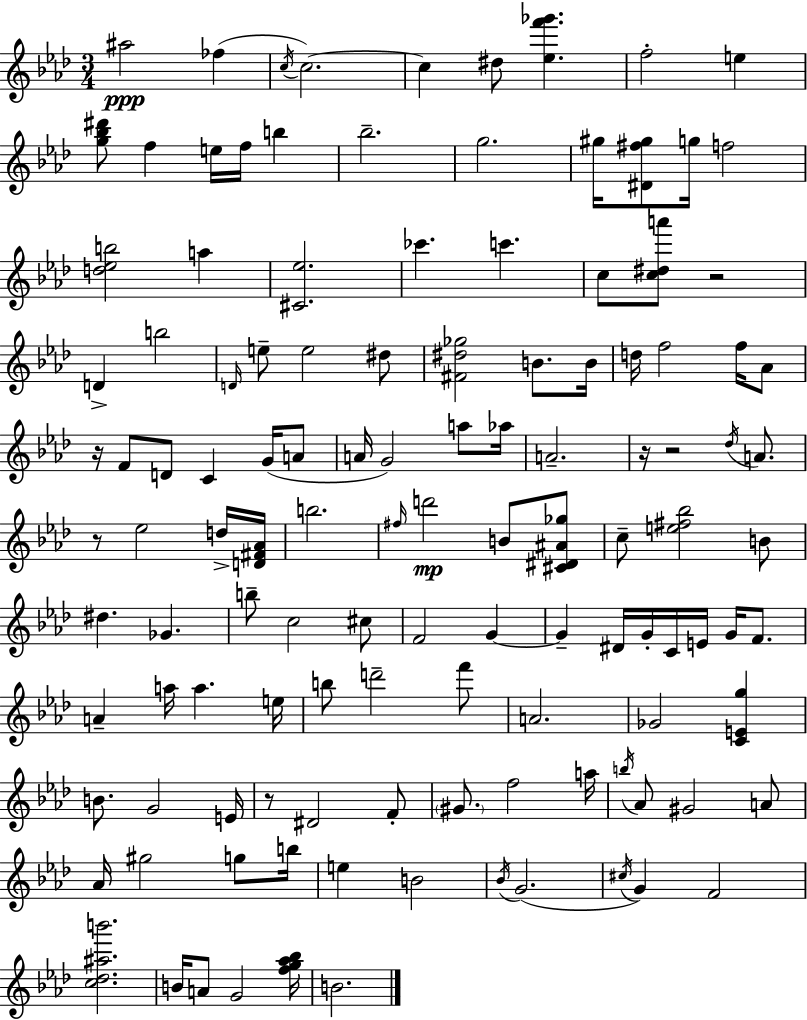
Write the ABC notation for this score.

X:1
T:
M:3/4
L:1/8
K:Ab
!ppp!^a4 (_f2 | {/c/2} c6-) | c2 ^d [ef'_g']3 | .f4 =e2 |
[gb^d'] f2 =e/2 f/2 =b2 | !tenuto!b6 | g6 | ^g/2 [^D^f^g] =g/2 =f4 |
[=de=b]4 =a2 | [^Ce]6 | _c'3 =c'3 | c [c^d=a'] z4 |
!accent!=D2 =b4 | {=D/2} !tenuto!=e =e4 ^d | [^F^d_g]4 =B3/2 =B/2 | =d/2 f4 f/2 A |
z/2 F =D C2 (G/2 =A | =A/2 G4) =a _a/2 | !tenuto!=A6 | z/2 z4 {/d/2} =A3/2 |
z e4 !accent!=d/2 [=D^FA]/2 | =b6 | {^f/2} !mp!=d'4 =B [^C^D^A_g] | !tenuto!c [=e^fb]4 =B |
^d3 _G3 | !tenuto!=b c4 ^c | F4 G2- | !tenuto!G2 ^D/2 .G/2 C/2 =E/2 G/2 F3/2 |
!tenuto!=A2 =a/2 =a3 =e/2 | =b !tenuto!=d'4 f' | =A6 | _G4 [C=E=g]2 |
=B3/2 G4 =E/2 | z ^D4 .F | ^G3/2 f4 =a/2 | {/=b/2} A ^G4 =A |
A/2 ^g4 =g =b/2 | =e2 =B4 | {/B/2} (G6 | {/^c/2} G2) F4 |
[cd^a=b']6 | =B/2 =A G4 [fg_a_b]/2 | =B6 |]